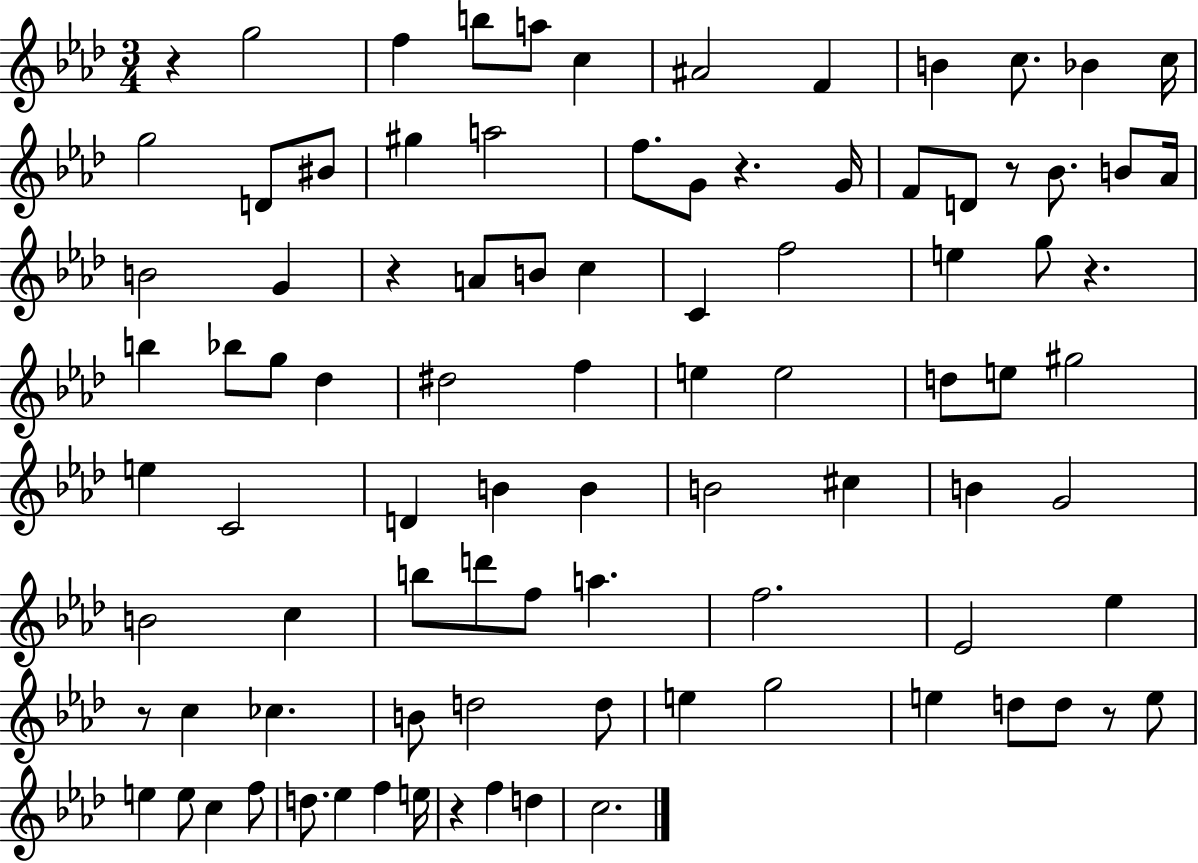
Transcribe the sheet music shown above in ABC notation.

X:1
T:
M:3/4
L:1/8
K:Ab
z2 g4 | f2 =b =a c2 | ^A4 F2 | =B2 c3/2 _B2 c/2 |
g4 =D ^B | ^g2 =a4 | f3/2 G z3 G/2 | F =D z B3/2 =B A/2 |
=B4 G2 | z2 =A =B c2 | C2 f4 | =e2 g z3 |
=b2 _b g d2 | ^d4 f2 | =e2 =e4 | =d =e ^g4 |
=e2 C4 | =D2 =B2 =B2 | =B4 ^c2 | =B2 G4 |
=B4 c2 | =b =d' f =a3 | f6 | E4 e2 |
z c2 _c3 | =B =d4 =d | =e2 g4 | =e2 =d =d z =e |
=e2 =e c2 f | =d3/2 e2 f2 =e/2 | z2 f2 =d2 | c6 |]